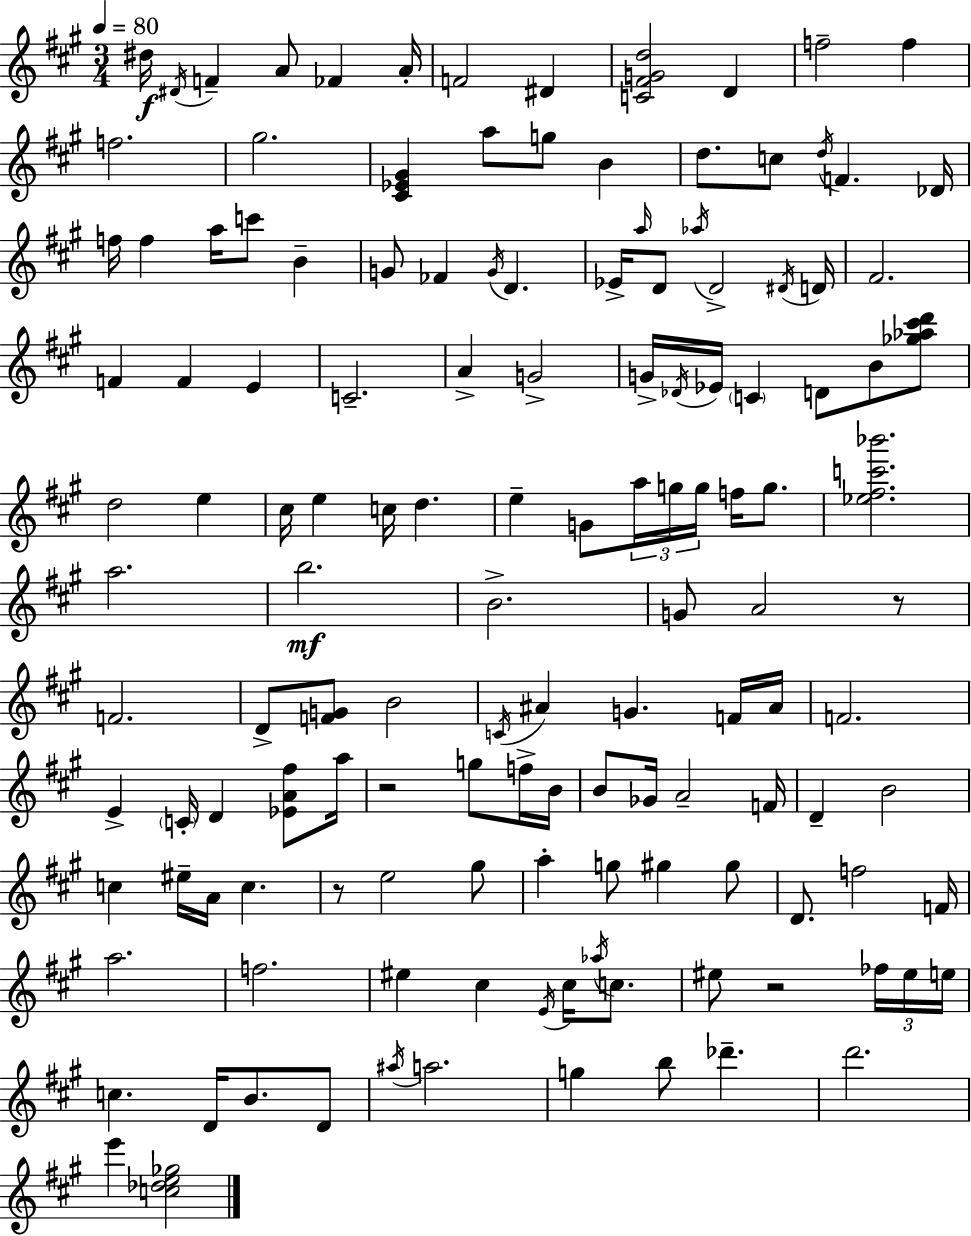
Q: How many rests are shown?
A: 4